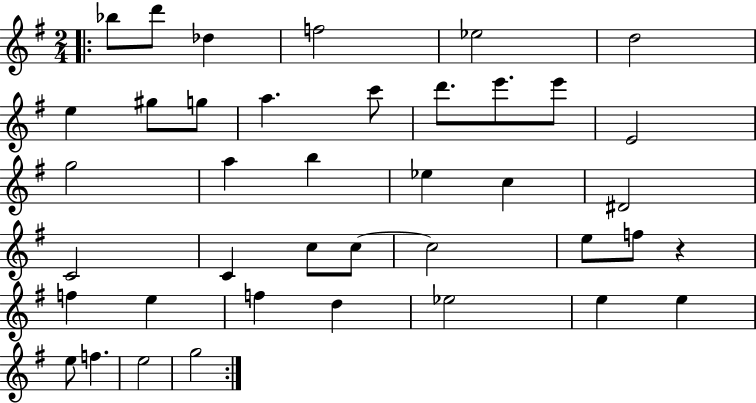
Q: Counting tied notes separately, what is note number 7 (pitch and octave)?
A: E5